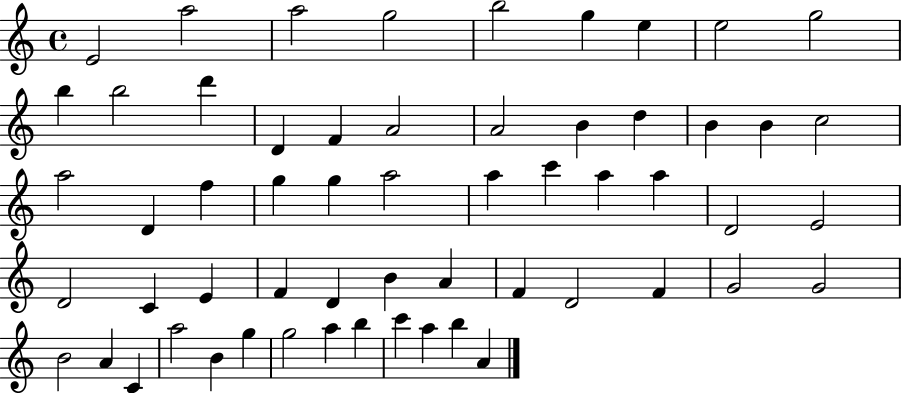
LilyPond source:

{
  \clef treble
  \time 4/4
  \defaultTimeSignature
  \key c \major
  e'2 a''2 | a''2 g''2 | b''2 g''4 e''4 | e''2 g''2 | \break b''4 b''2 d'''4 | d'4 f'4 a'2 | a'2 b'4 d''4 | b'4 b'4 c''2 | \break a''2 d'4 f''4 | g''4 g''4 a''2 | a''4 c'''4 a''4 a''4 | d'2 e'2 | \break d'2 c'4 e'4 | f'4 d'4 b'4 a'4 | f'4 d'2 f'4 | g'2 g'2 | \break b'2 a'4 c'4 | a''2 b'4 g''4 | g''2 a''4 b''4 | c'''4 a''4 b''4 a'4 | \break \bar "|."
}